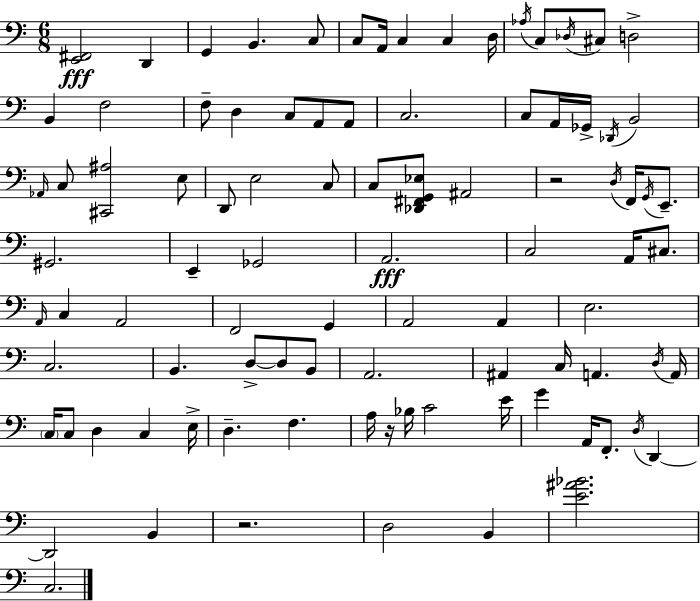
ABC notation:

X:1
T:
M:6/8
L:1/8
K:C clef=bass
!fff![E,,^F,,]4 D,,2 | G,,2 B,,3 C, | C, A,,/2 C,2 C,2 D,/2 | {/_A,/2} C, {/_D,/2} ^C, !accent!=D,4 |
B,,2 F,4 | !tenuto!F, D,2 C, A,, A,, | C,6 | C, A,,/2 !accent!_G,,/2 {/_D,,/2} B,,4 |
{_A,,/2} C, [^C,,^A,]4 E, | D,, E,4 C, | C, [_D,,^F,,G,,_E,] ^A,,4 | z4 {/D,/2} F,,/2 {/G,,/2} !tenuto!E,,3/2 |
^G,,6 | !tenuto!E,,2 _G,,4 | !fff!A,,6 | C,4 A,,/2 ^C,3/2 |
{A,,/2} C,2 A,,4 | F,,4 G,,2 | A,,4 A,,2 | E,6 |
C,6 | B,,3 !accent!D,- D, B,, | A,,6 | ^A,,2 C,/2 =A,,3 {/D,/2} =A,,/2 |
C,/2 C, D,2 C,2 !accent!E,/2 | !tenuto!D,3 F,3 | A,/2 z/2 _B,/2 C4 E/2 | G2 A,,/2 .F,,3/2 {/D,/2} D,,2- |
D,,4 B,,2 | z6 | D,4 B,,2 | [E^A_B]6 |
C,6 |]